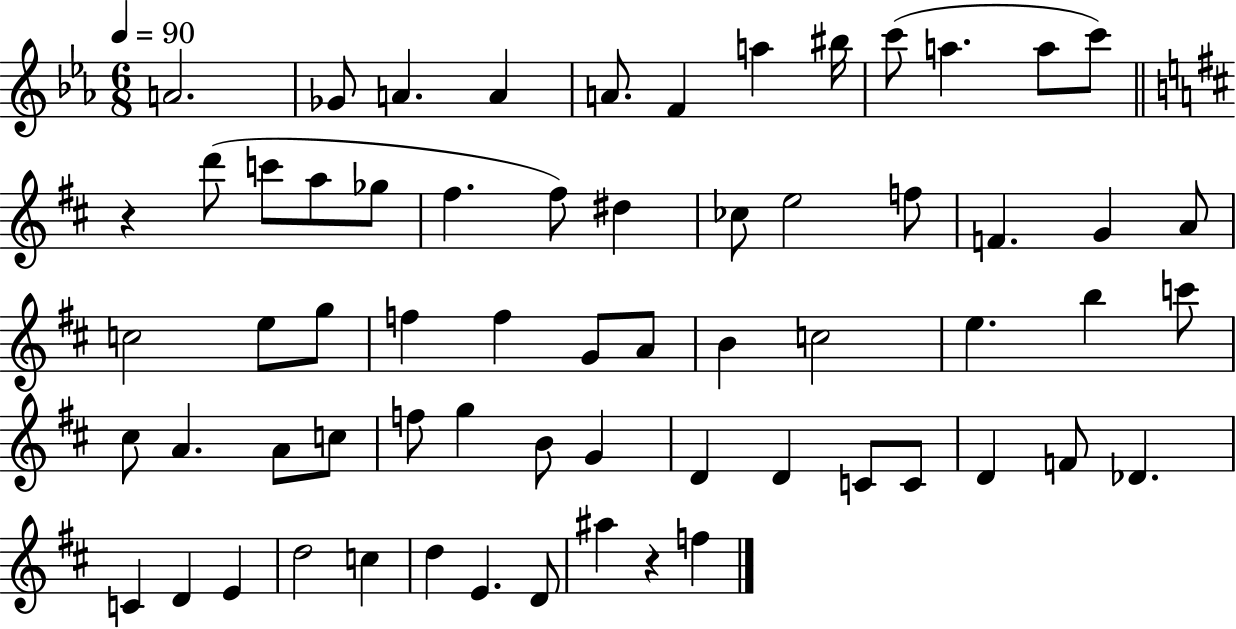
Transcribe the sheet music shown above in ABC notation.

X:1
T:
M:6/8
L:1/8
Q:1/4=90
K:Eb
=A6 | _G =A3 =A2 | =A3/2 F2 =a2 ^b/2 | (c' =a3 =a c') ||
K:D
z2 (d' =c' a _g | f3 f) ^d2 | _c e4 =f | =F3 G2 A |
=c4 e g | =f2 =f2 G A | B2 =c4 | e3 b2 =c' |
c A3 A =c | =f g2 B G2 | D2 D2 =C =C | D2 =F _D3 |
=C2 D2 E2 | d4 =c2 | d2 E3 D | ^a2 z2 =f2 |]